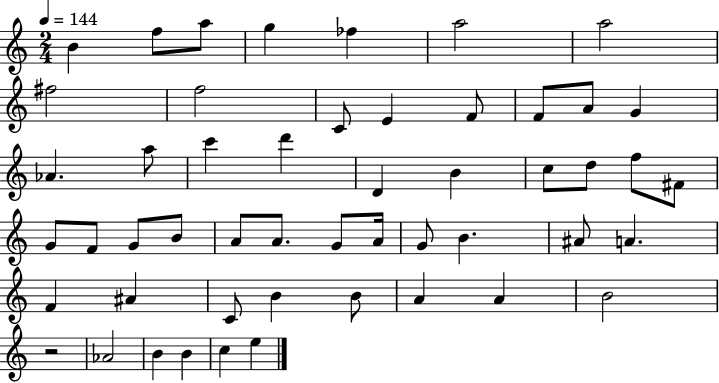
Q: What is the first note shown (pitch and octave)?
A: B4